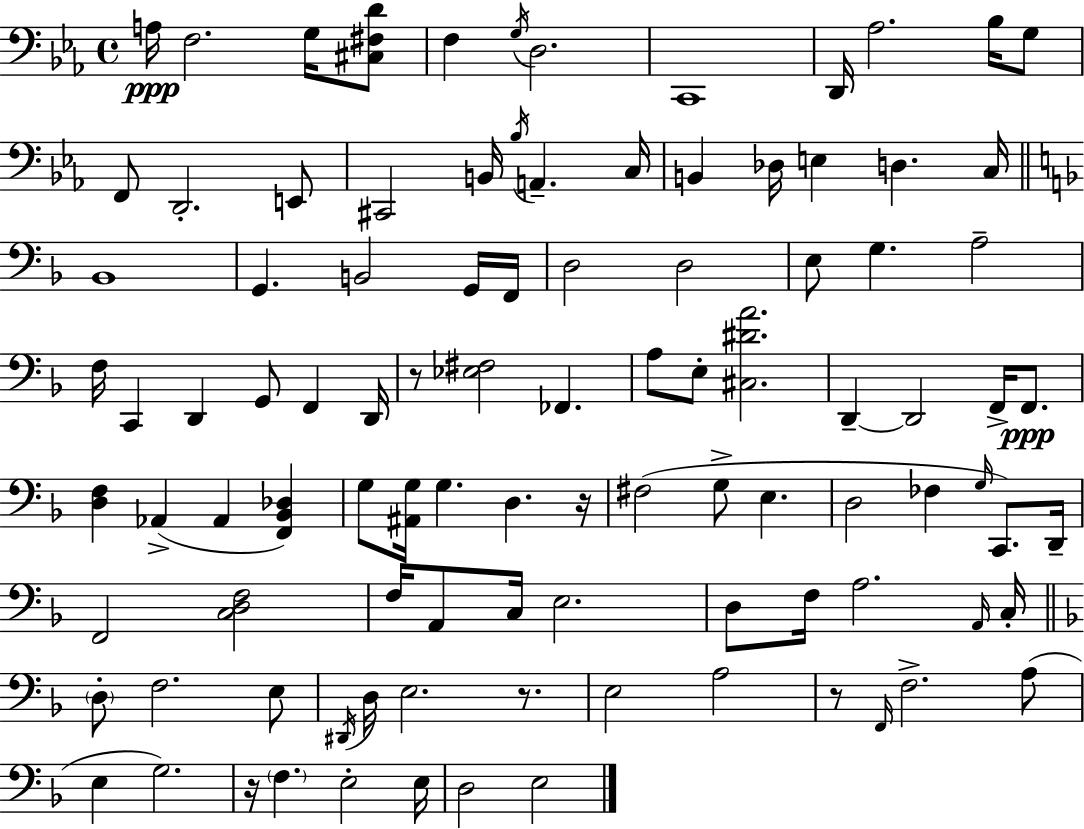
X:1
T:
M:C
L:1/8
K:Eb clef=bass
!ppp!=A,/2 F,6 G,/2 [^C,^F,D] | F,2 {/G,/2} D,6 | C,,8 | D,,/2 A,6 B,/2 G, |
F,, .D,,6 =E,, | ^C,,4 =B,,/2 {/_B,/2} !tenuto!=A,,3 =C,/2 | =B,,2 _D,/2 =E,2 =D,3 C,/2 ||
K:F clef=bass
B,,8 | G,,3 =B,,4 G,,/2 F,,/2 | D,4 D,4 | E, G,3 !tenuto!A,4 |
F,/2 C,,2 D,,2 G,, F,,2 D,,/2 | z [_E,^F,]4 _F,,3 | A, .E, [^C,^DA]6 | !tenuto!D,,2- D,,4 !accent!F,,/2 !ppp!F,,3/2 |
[D,F,]2 (!accent!_A,,2 _A,,2 [F,,B,,_D,]2) | G, [^A,,G,]/2 G,3 D,3 z/2 | (^F,4 !accent!G, E,3 | D,4 _F,2 {G,/2} C,,3/2) !tenuto!D,,/2 |
F,,4 [C,D,F,]4 | F,/2 A,, C,/2 E,6 | D, F,/2 A,6 {A,,/2} .C,/2 ||
K:F clef=bass
.D, F,6 E, | {/^D,,/2} =D,/2 E,6 z3/2 | E,4 A,4 | z {F,,/2} !accent!F,6 (A, |
E,2 G,6) | z/2 F,3 .E,4 E,/2 | D,4 E,4 |]